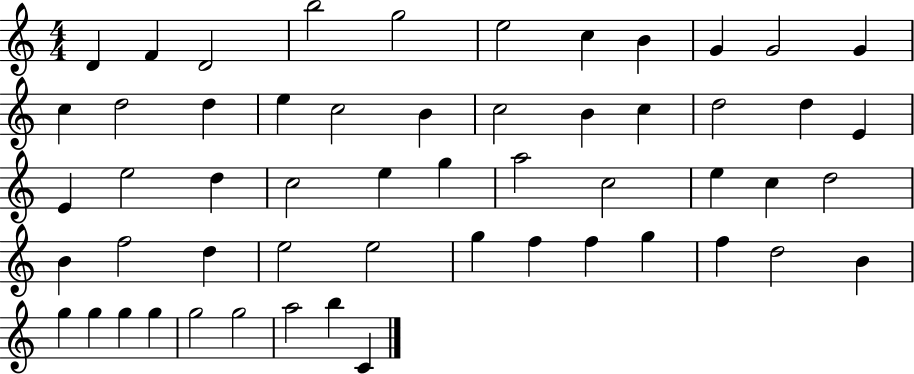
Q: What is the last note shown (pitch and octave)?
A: C4